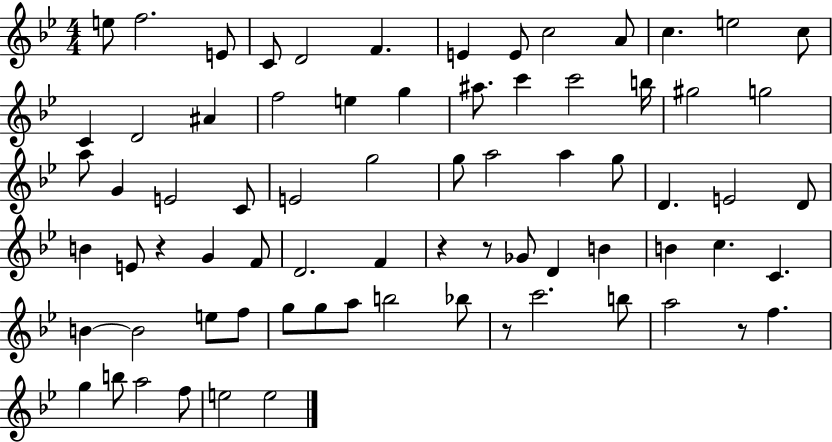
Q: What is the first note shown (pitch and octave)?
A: E5